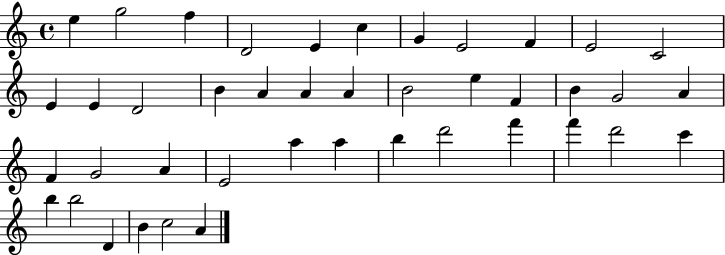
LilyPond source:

{
  \clef treble
  \time 4/4
  \defaultTimeSignature
  \key c \major
  e''4 g''2 f''4 | d'2 e'4 c''4 | g'4 e'2 f'4 | e'2 c'2 | \break e'4 e'4 d'2 | b'4 a'4 a'4 a'4 | b'2 e''4 f'4 | b'4 g'2 a'4 | \break f'4 g'2 a'4 | e'2 a''4 a''4 | b''4 d'''2 f'''4 | f'''4 d'''2 c'''4 | \break b''4 b''2 d'4 | b'4 c''2 a'4 | \bar "|."
}